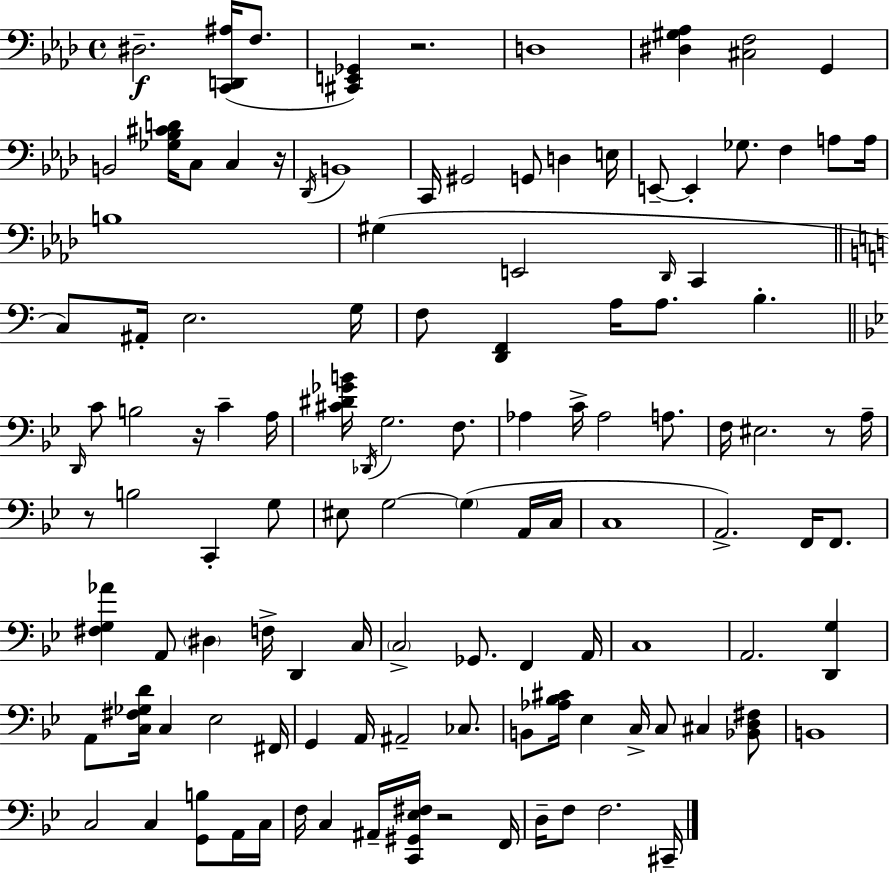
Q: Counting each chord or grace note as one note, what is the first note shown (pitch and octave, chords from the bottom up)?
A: D#3